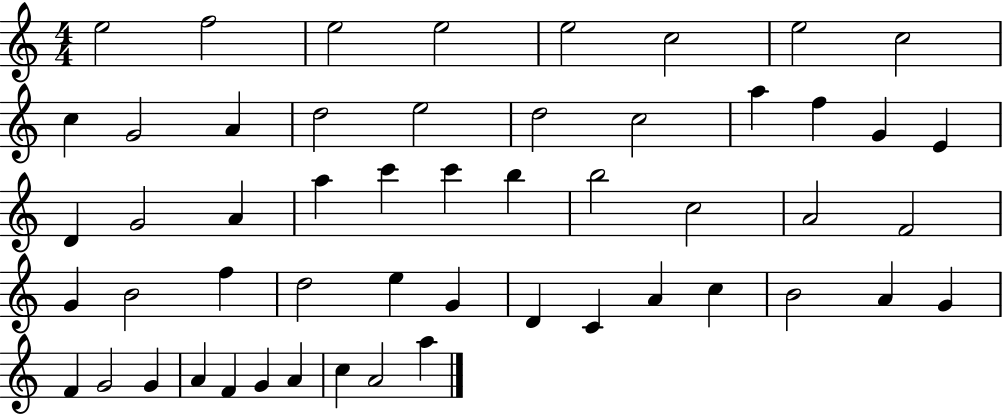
X:1
T:
M:4/4
L:1/8
K:C
e4 f4 | e4 e4 | e4 c4 | e4 c4 |
c2 G4 A2 | d4 e4 | d4 c4 | a2 f2 G2 E2 |
D2 G4 A2 | a2 c'2 c'2 b2 | b4 c4 | A4 F4 |
G2 B4 f2 | d4 e2 G2 | D2 C2 A2 c2 | B4 A2 G2 |
F2 G4 G2 | A2 F2 G2 A2 | c2 A4 a2 |]